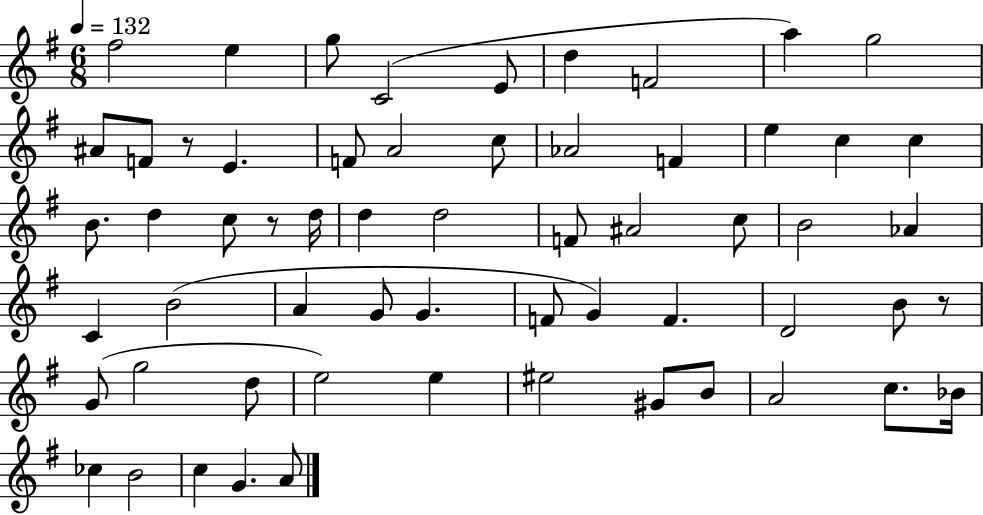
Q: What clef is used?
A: treble